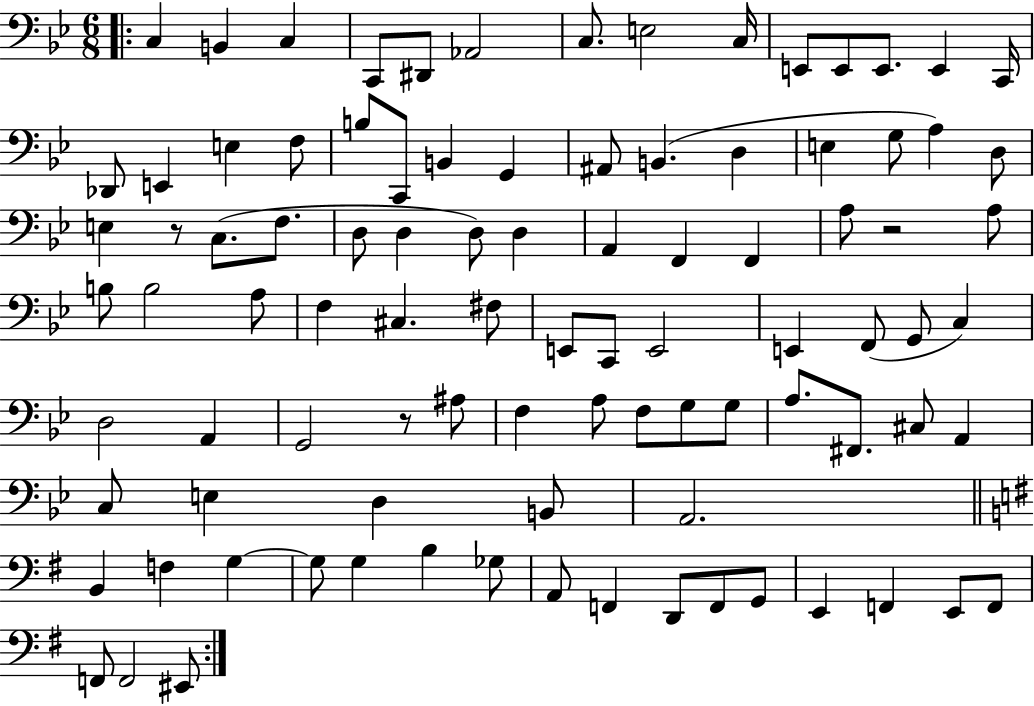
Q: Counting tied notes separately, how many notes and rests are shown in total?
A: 94